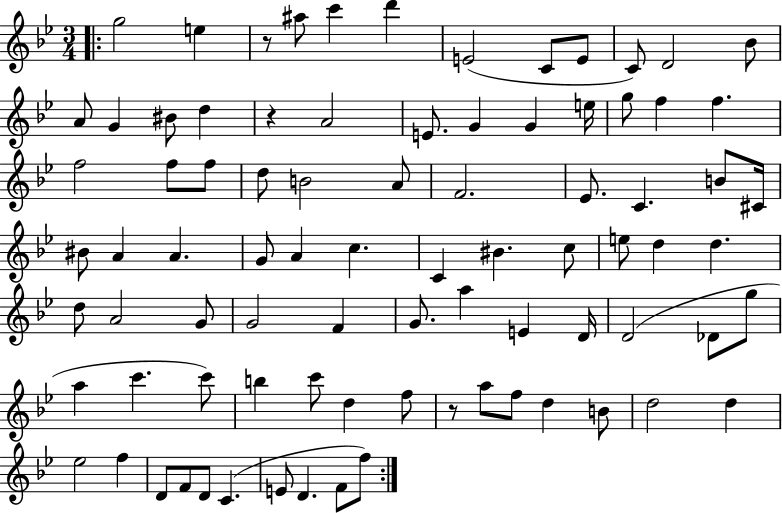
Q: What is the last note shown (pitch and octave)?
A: F5